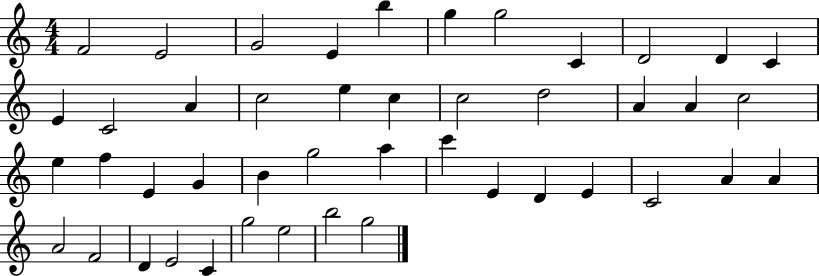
{
  \clef treble
  \numericTimeSignature
  \time 4/4
  \key c \major
  f'2 e'2 | g'2 e'4 b''4 | g''4 g''2 c'4 | d'2 d'4 c'4 | \break e'4 c'2 a'4 | c''2 e''4 c''4 | c''2 d''2 | a'4 a'4 c''2 | \break e''4 f''4 e'4 g'4 | b'4 g''2 a''4 | c'''4 e'4 d'4 e'4 | c'2 a'4 a'4 | \break a'2 f'2 | d'4 e'2 c'4 | g''2 e''2 | b''2 g''2 | \break \bar "|."
}